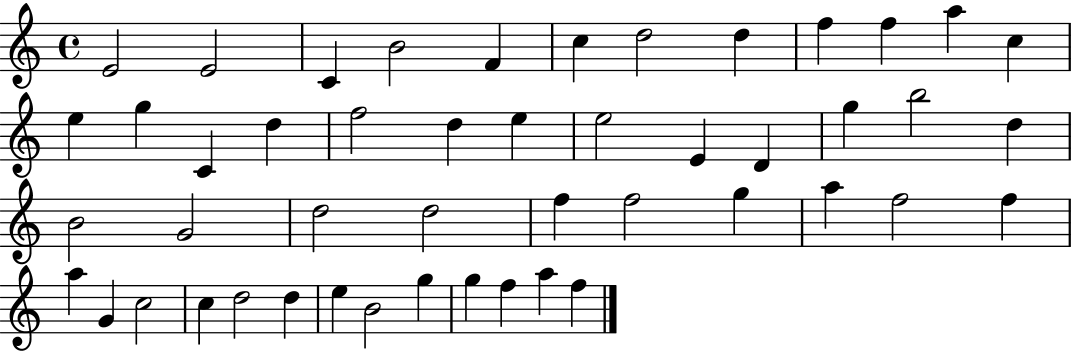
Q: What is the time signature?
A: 4/4